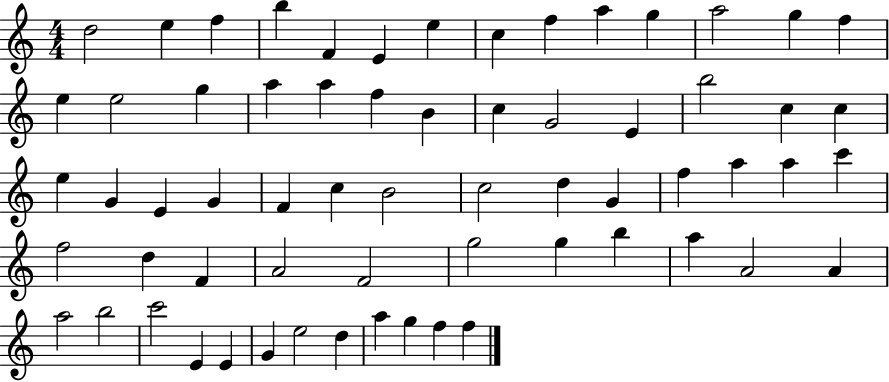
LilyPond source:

{
  \clef treble
  \numericTimeSignature
  \time 4/4
  \key c \major
  d''2 e''4 f''4 | b''4 f'4 e'4 e''4 | c''4 f''4 a''4 g''4 | a''2 g''4 f''4 | \break e''4 e''2 g''4 | a''4 a''4 f''4 b'4 | c''4 g'2 e'4 | b''2 c''4 c''4 | \break e''4 g'4 e'4 g'4 | f'4 c''4 b'2 | c''2 d''4 g'4 | f''4 a''4 a''4 c'''4 | \break f''2 d''4 f'4 | a'2 f'2 | g''2 g''4 b''4 | a''4 a'2 a'4 | \break a''2 b''2 | c'''2 e'4 e'4 | g'4 e''2 d''4 | a''4 g''4 f''4 f''4 | \break \bar "|."
}